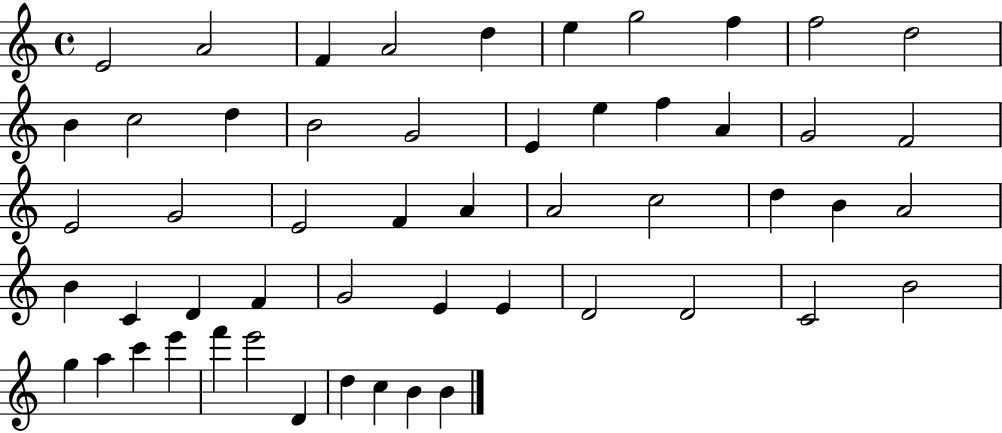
X:1
T:
M:C
L:1/8
K:C
E4 A4 | F2 A4 d2 | e2 g4 f2 | f4 d4 |
B2 c4 d2 | B4 G4 | E2 e2 f2 A2 | G4 F4 |
E4 G4 | E4 F2 A2 | A4 c4 | d2 B2 A4 |
B2 C2 D2 F2 | G4 E2 E2 | D4 D4 | C4 B4 |
g2 a2 c'2 e'2 | f'2 e'4 D2 | d2 c2 B2 B2 |]